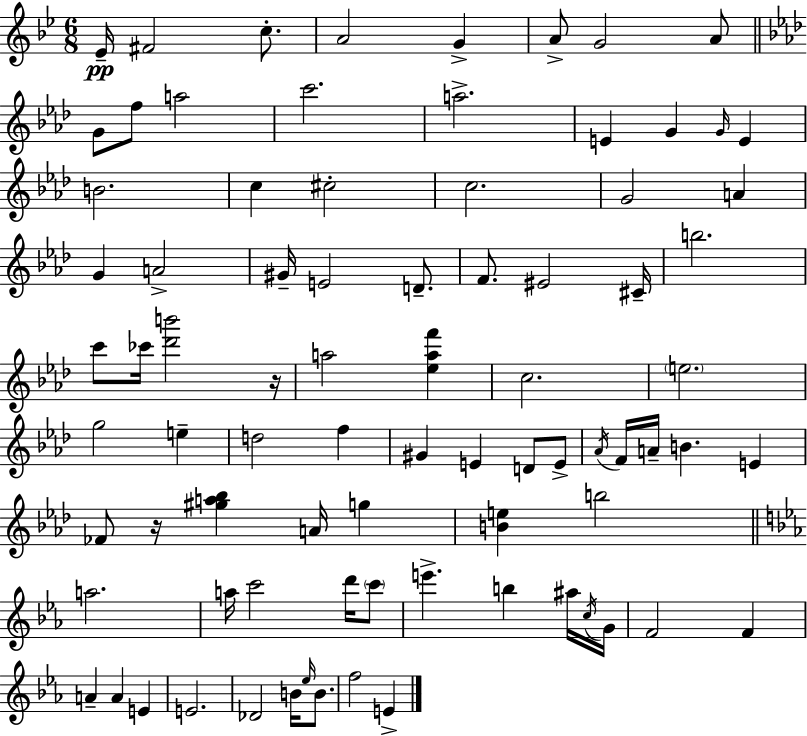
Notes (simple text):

Eb4/s F#4/h C5/e. A4/h G4/q A4/e G4/h A4/e G4/e F5/e A5/h C6/h. A5/h. E4/q G4/q {G4/s} E4/q B4/h. C5/q C#5/h C5/h. G4/h A4/q G4/q A4/h G#4/s E4/h D4/e. F4/e. E#4/h C#4/s B5/h. C6/e Cb6/s [Db6,B6]/h R/s A5/h [Eb5,A5,F6]/q C5/h. E5/h. G5/h E5/q D5/h F5/q G#4/q E4/q D4/e E4/e {Ab4/s} F4/s A4/s B4/q. E4/q Fb4/e R/s [G#5,A5,Bb5]/q A4/s G5/q [B4,E5]/q B5/h A5/h. A5/s C6/h D6/s C6/e E6/q. B5/q A#5/s {C5/s} G4/s F4/h F4/q A4/q A4/q E4/q E4/h. Db4/h B4/s {Eb5/s} B4/e. F5/h E4/q